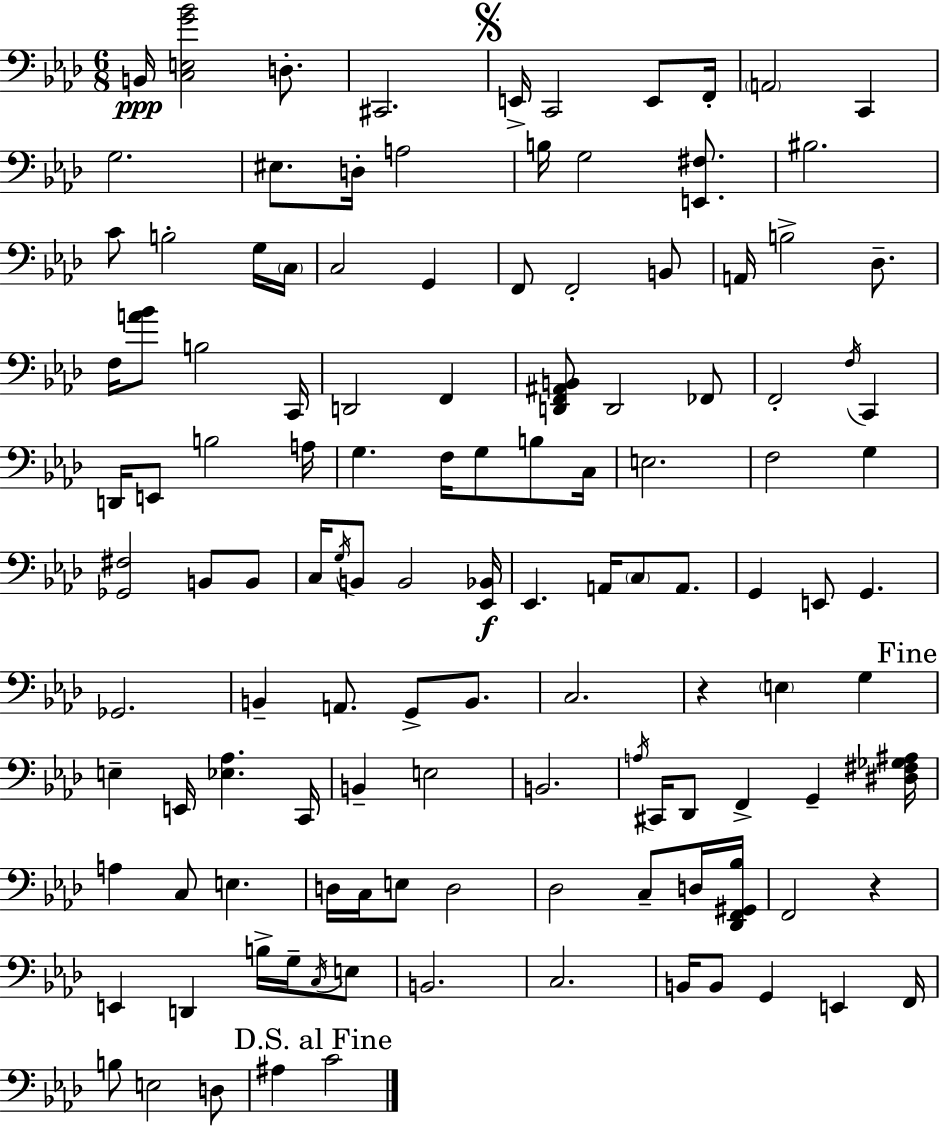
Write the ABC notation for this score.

X:1
T:
M:6/8
L:1/8
K:Fm clef=bass
!ppp!=B,,/2 [C,=E,G_B]4 .=D,3/2 | ^C,,6 !segno!| !accent!=E,,/2 C,,4 =E,, .F,,/2 | =A,,4 C,,2 |
G,6 | ^E,3/2 .=D,/2 =A,4 | =B,/2 G,4 [=E,,^F,]3/2 | ^B,6 |
C .=B,4 G,/2 C,/2 | C,4 G,,2 | F,, .F,,4 =B,, | =A,,/2 !accent!=B,4 !tenuto!D,3/2 |
F,/2 [=AB] =B,4 C,,/2 | =D,,4 F,,2 | [=D,,F,,^A,,=B,,] =D,,4 _F,, | .F,,4 {/F,/2} C,,2 |
=D,,/2 =E,, =B,4 =A,/2 | G,3 F,/2 G, =B, C,/2 | =E,6 | F,4 G,2 |
[_G,,^F,]4 =B,, =B,, | C,/2 {/G,/2} =B,, =B,,4 !f![E,,_B,,]/2 | E,,3 =A,,/2 C, =A,,3/2 | G,,2 =E,, G,,3 |
_G,,6 | !tenuto!=B,,2 =A,,3/2 !accent!G,, =B,,3/2 | C,6 | z2 =E,2 G,2 "^Fine"|
!tenuto!=E,2 =E,,/2 [_E,A,]3 C,,/2 | !tenuto!=B,,2 =E,4 | =B,,6 | {/=A,/2} ^C,,/2 D,, !accent!F,,2 !tenuto!G,,2 [^D,^F,_G,^A,]/2 |
=A,2 C, =E,3 | =D,/2 C,/2 =E, =D,4 | D,4 !tenuto!C, =D,/2 [_D,,F,,^G,,B,]/2 | F,,4 z2 |
=E,,2 =D,,2 !accent!=B,/2 !tenuto!G,/2 {/C,/2} =E, | =B,,6 | C,6 | =B,,/2 =B,, G,,2 =E,,2 F,,/2 |
=B, =E,4 =D, | ^A,2 C4 "^D.S. al Fine"|]